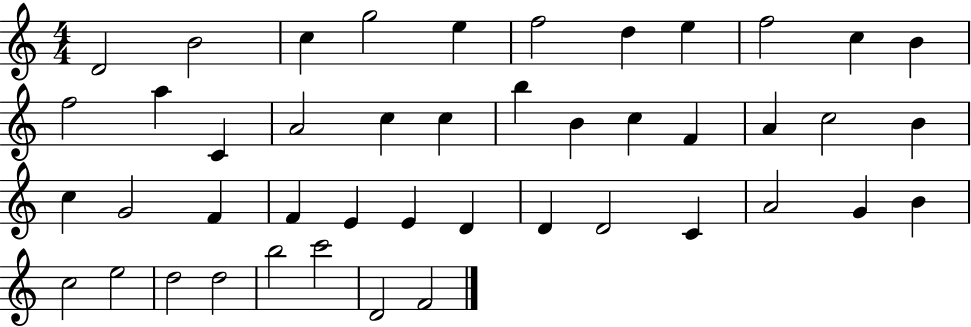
{
  \clef treble
  \numericTimeSignature
  \time 4/4
  \key c \major
  d'2 b'2 | c''4 g''2 e''4 | f''2 d''4 e''4 | f''2 c''4 b'4 | \break f''2 a''4 c'4 | a'2 c''4 c''4 | b''4 b'4 c''4 f'4 | a'4 c''2 b'4 | \break c''4 g'2 f'4 | f'4 e'4 e'4 d'4 | d'4 d'2 c'4 | a'2 g'4 b'4 | \break c''2 e''2 | d''2 d''2 | b''2 c'''2 | d'2 f'2 | \break \bar "|."
}